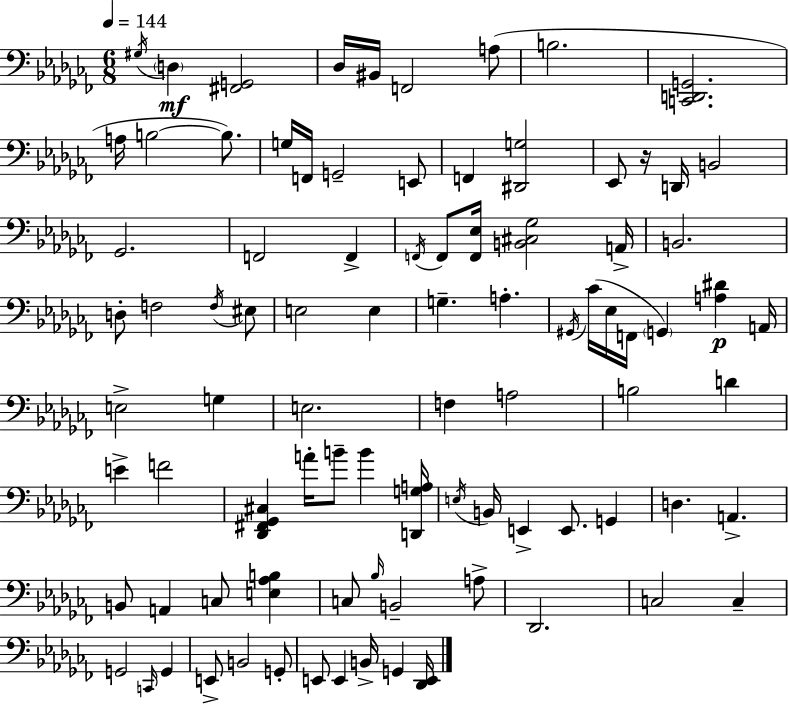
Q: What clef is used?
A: bass